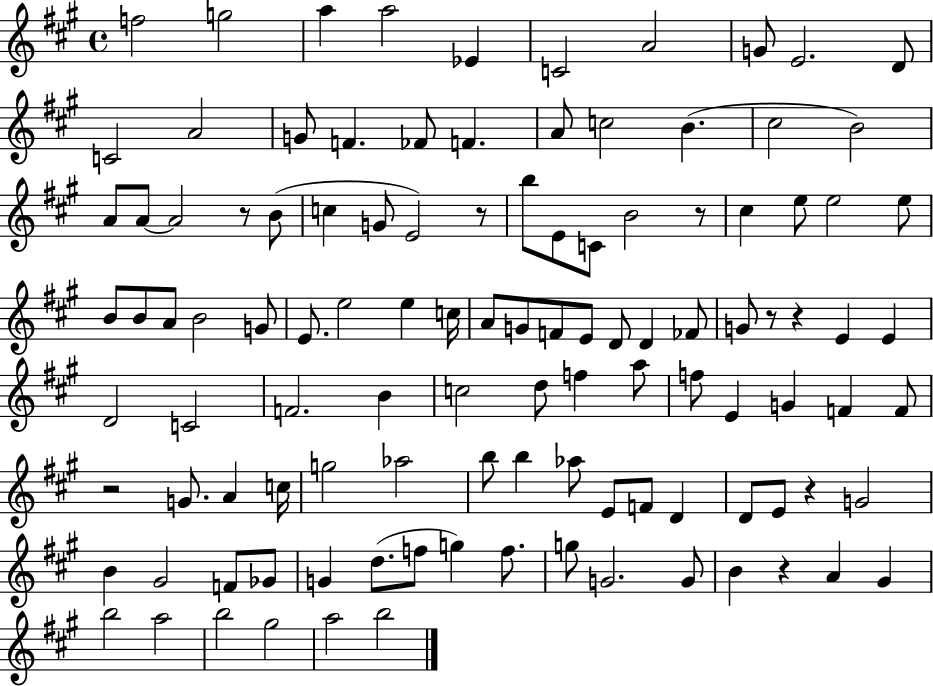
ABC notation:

X:1
T:
M:C
L:1/8
K:A
=f4 =g4 | a2 a4 _E2 | =C4 A4 | =G E6 D |
=C4 A4 | =G =F3 _F =F3 | A =c4 (B3 | c4 B4) |
A A- A4 z (B | =c2 =G E4) z | b E =C B4 z | c2 e e4 e |
B B A B4 =G | E3/2 e4 e2 =c/2 | A =G =F E D D2 _F | =G z z2 E2 E2 |
D4 =C4 | =F6 B2 | =c4 d =f2 a | =f E2 =G2 =F2 =F |
z4 =G3/2 A2 =c/2 | =g4 _a4 | b b2 _a E =F D2 | D E z2 =G4 |
B2 G4 =F _G | =G2 (d3/2 =f =g2) =f3/2 | =g =G6 =G | B2 z2 A2 G2 |
b4 a4 | b4 g4 | a4 b4 |]